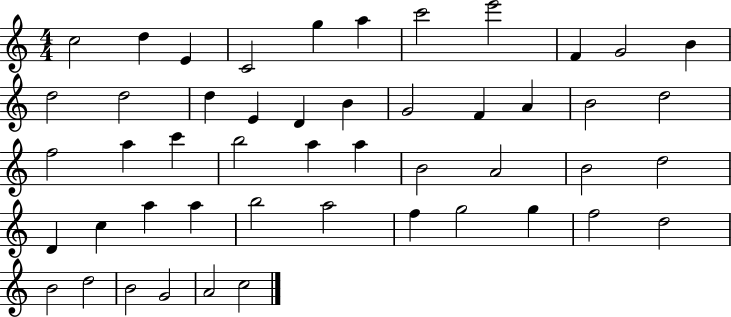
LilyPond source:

{
  \clef treble
  \numericTimeSignature
  \time 4/4
  \key c \major
  c''2 d''4 e'4 | c'2 g''4 a''4 | c'''2 e'''2 | f'4 g'2 b'4 | \break d''2 d''2 | d''4 e'4 d'4 b'4 | g'2 f'4 a'4 | b'2 d''2 | \break f''2 a''4 c'''4 | b''2 a''4 a''4 | b'2 a'2 | b'2 d''2 | \break d'4 c''4 a''4 a''4 | b''2 a''2 | f''4 g''2 g''4 | f''2 d''2 | \break b'2 d''2 | b'2 g'2 | a'2 c''2 | \bar "|."
}